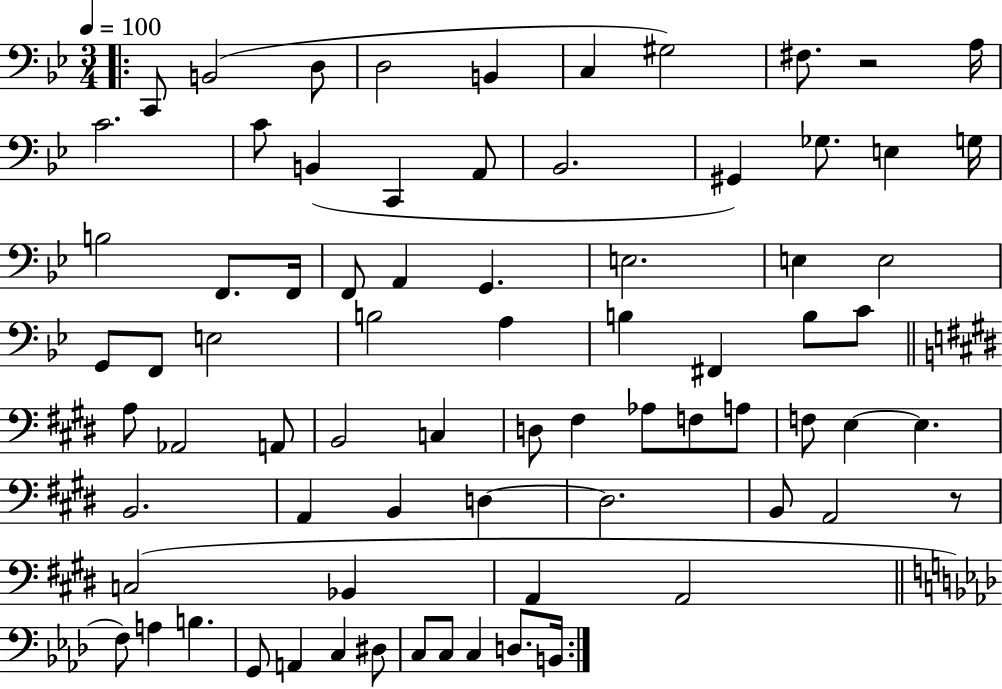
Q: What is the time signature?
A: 3/4